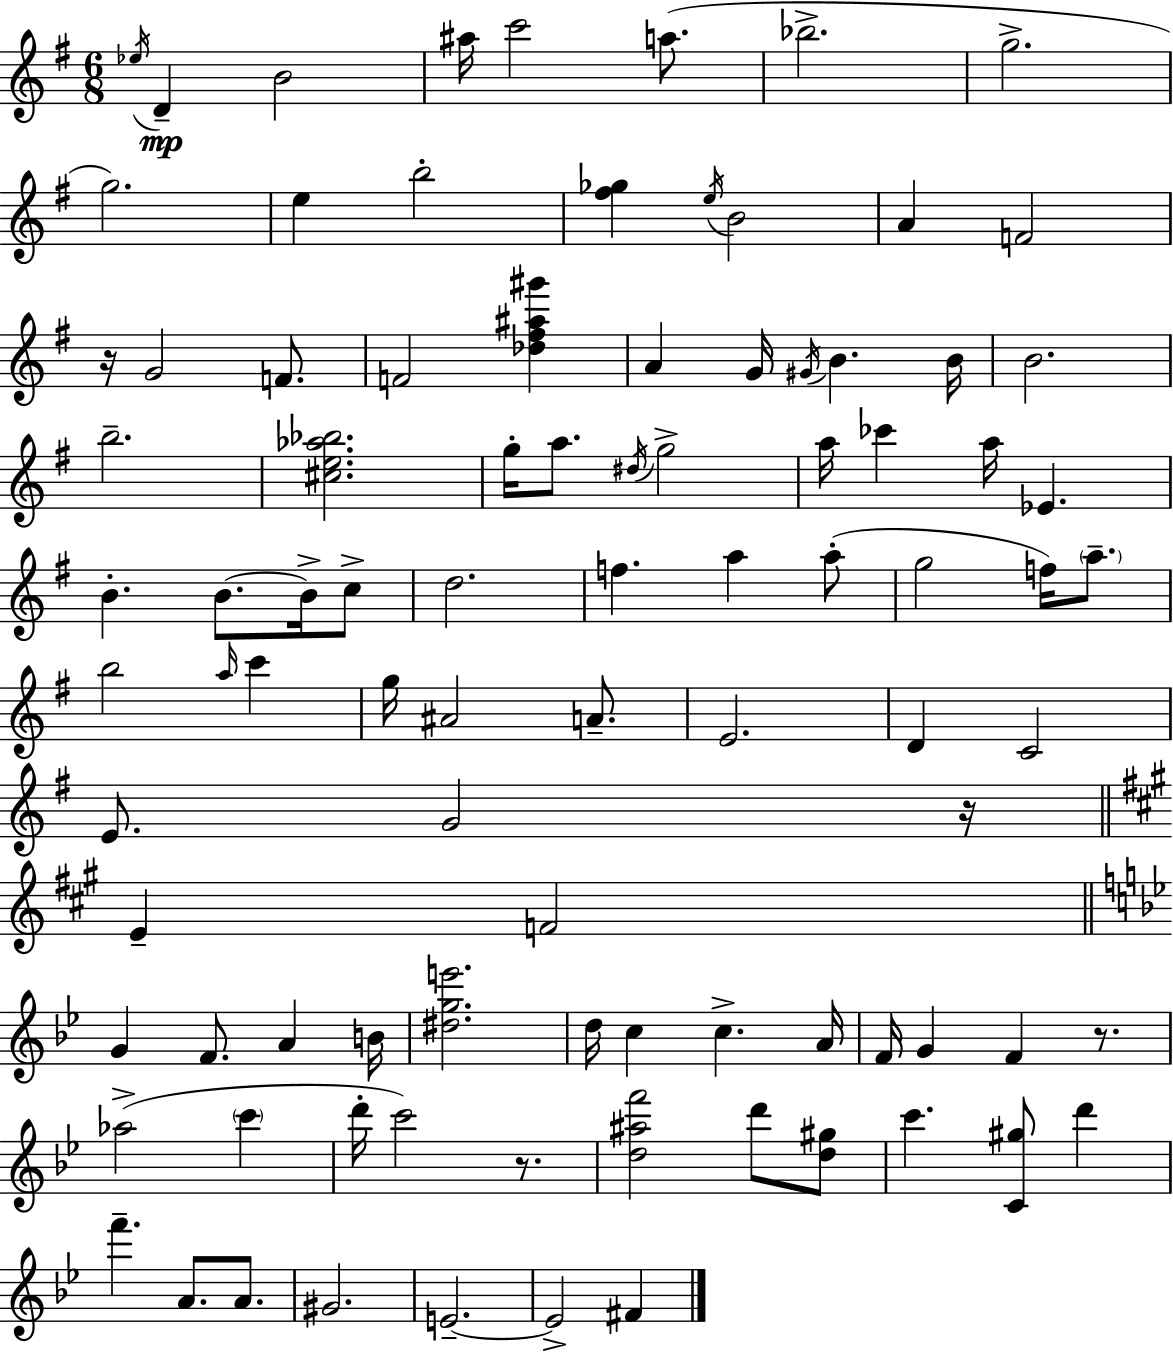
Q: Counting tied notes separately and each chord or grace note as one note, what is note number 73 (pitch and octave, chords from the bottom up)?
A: Ab5